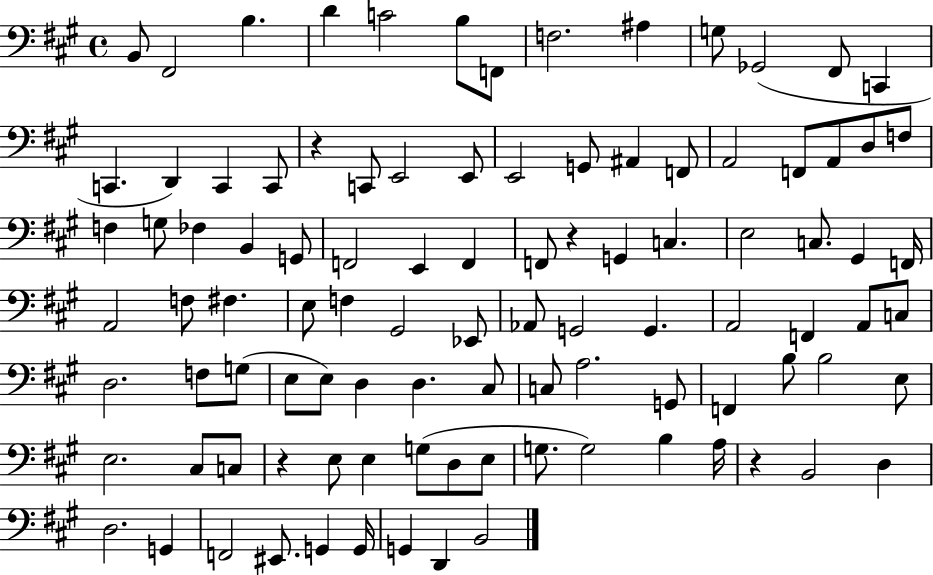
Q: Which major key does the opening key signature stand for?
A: A major